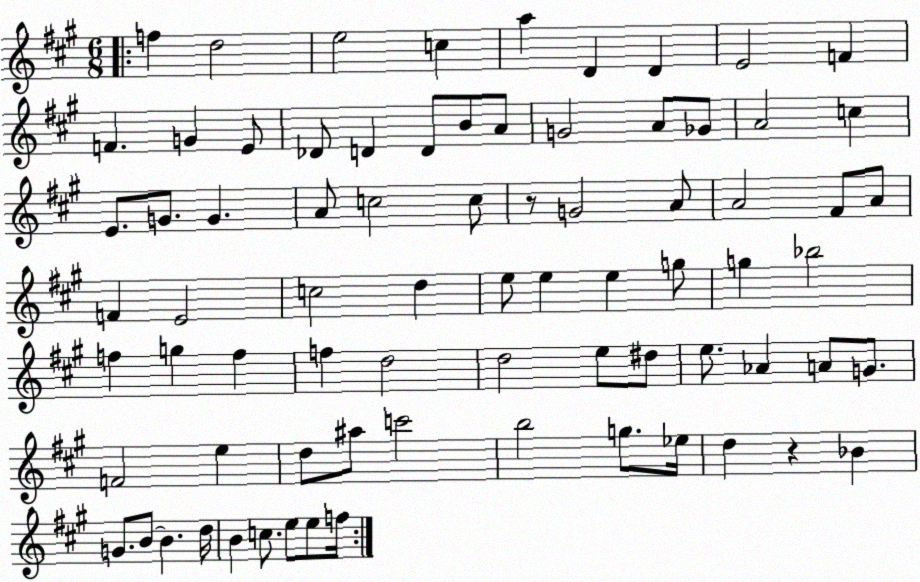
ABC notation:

X:1
T:
M:6/8
L:1/8
K:A
|: =f2 d4 | e4 =c2 | a2 D2 D2 | E4 =F2 |
=F3 =G2 E | _D =D2 =D B A | =G4 A _G | A4 =c2 |
E3/2 =G3/2 =G3 | A =c4 =c | z =G4 A | A4 F A |
=F2 E4 | =c4 d2 | e e2 e2 =g | =g2 _b4 |
=f2 =g2 =f2 | =f2 d4 | d4 e ^d | e3/2 _A2 =A =G3/2 |
=F4 e2 | d ^a =c'4 | b4 =g3/2 _e/2 | d2 z2 _B2 |
=G3/2 B- B3 d/2 | B2 =c3/2 e e =f/2 :|